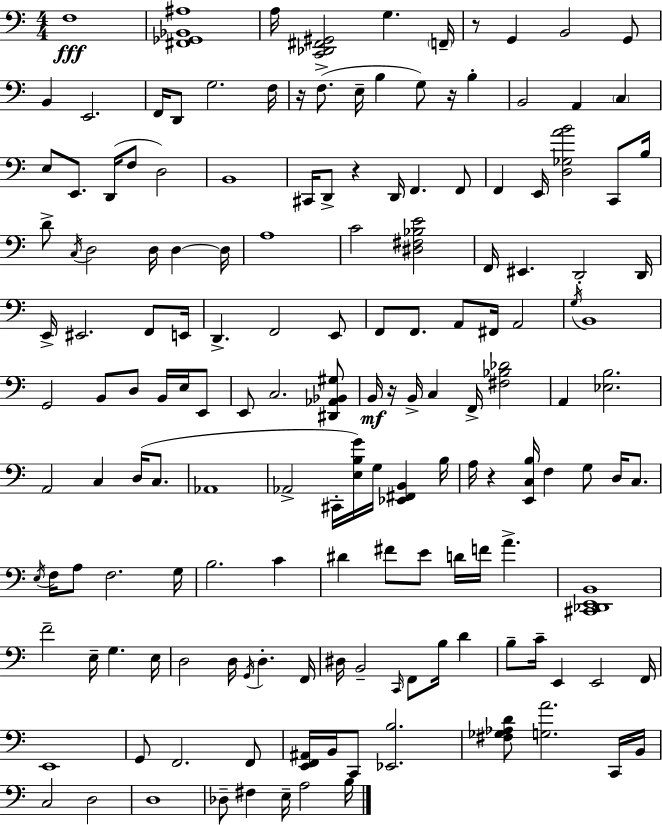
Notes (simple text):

F3/w [F#2,Gb2,Bb2,A#3]/w A3/s [C2,Db2,F#2,G#2]/h G3/q. F2/s R/e G2/q B2/h G2/e B2/q E2/h. F2/s D2/e G3/h. F3/s R/s F3/e. E3/s B3/q G3/e R/s B3/q B2/h A2/q C3/q E3/e E2/e. D2/s F3/e D3/h B2/w C#2/s D2/e R/q D2/s F2/q. F2/e F2/q E2/s [D3,Gb3,A4,B4]/h C2/e B3/s D4/e {C3/s} D3/h D3/s D3/q D3/s A3/w C4/h [D#3,F#3,Bb3,E4]/h F2/s E#2/q. D2/h D2/s E2/s E#2/h. F2/e E2/s D2/q. F2/h E2/e F2/e F2/e. A2/e F#2/s A2/h {G3/s} B2/w G2/h B2/e D3/e B2/s E3/s E2/e E2/e C3/h. [D#2,Ab2,Bb2,G#3]/e B2/s R/s B2/s C3/q F2/s [F#3,Bb3,Db4]/h A2/q [Eb3,B3]/h. A2/h C3/q D3/s C3/e. Ab2/w Ab2/h C#2/s [E3,B3,G4]/s G3/s [Eb2,F#2,B2]/q B3/s A3/s R/q [E2,C3,B3]/s F3/q G3/e D3/s C3/e. {E3/s} F3/s A3/e F3/h. G3/s B3/h. C4/q D#4/q F#4/e E4/e D4/s F4/s A4/q. [C#2,Db2,E2,B2]/w F4/h E3/s G3/q. E3/s D3/h D3/s {G2/s} D3/q. F2/s D#3/s B2/h {C2/s} F2/e B3/s D4/q B3/e C4/s E2/q E2/h F2/s E2/w G2/e F2/h. F2/e [E2,F2,A#2]/s B2/s C2/e [Eb2,B3]/h. [F#3,Gb3,Ab3,D4]/e [G3,A4]/h. C2/s B2/s C3/h D3/h D3/w Db3/e F#3/q E3/s A3/h B3/s